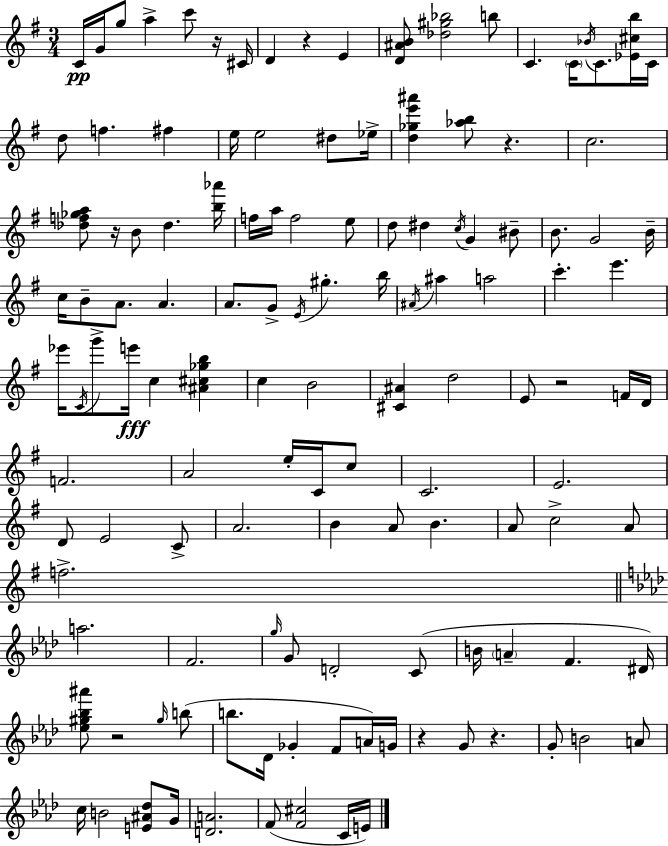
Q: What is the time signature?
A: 3/4